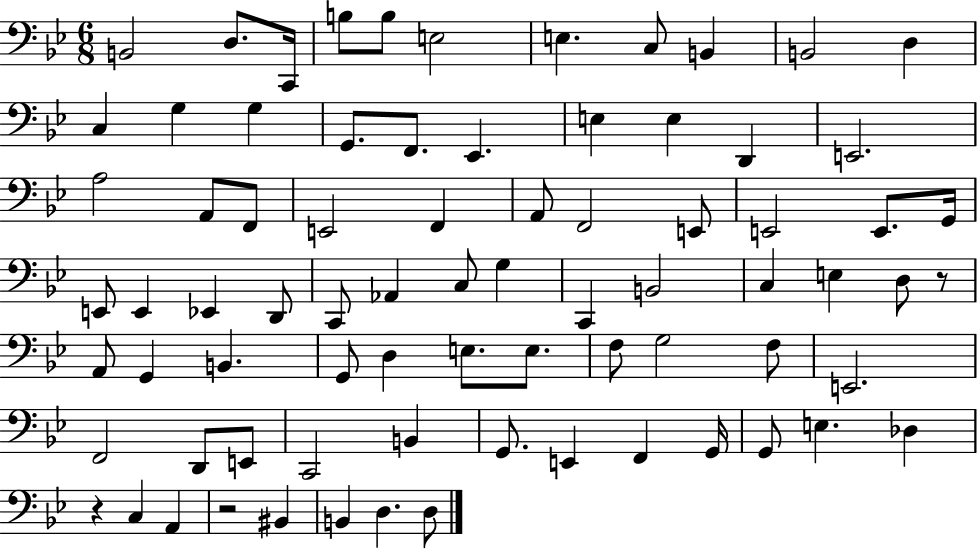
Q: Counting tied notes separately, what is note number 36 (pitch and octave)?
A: D2